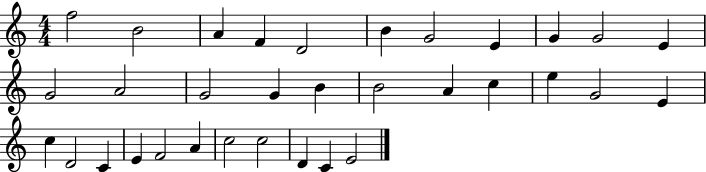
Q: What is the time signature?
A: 4/4